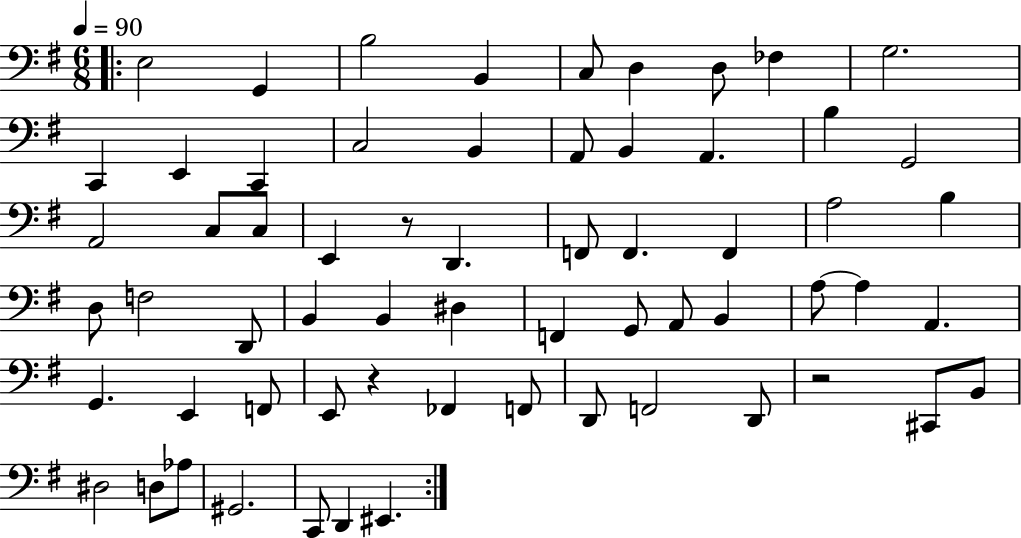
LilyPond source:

{
  \clef bass
  \numericTimeSignature
  \time 6/8
  \key g \major
  \tempo 4 = 90
  \repeat volta 2 { \bar ".|:" e2 g,4 | b2 b,4 | c8 d4 d8 fes4 | g2. | \break c,4 e,4 c,4 | c2 b,4 | a,8 b,4 a,4. | b4 g,2 | \break a,2 c8 c8 | e,4 r8 d,4. | f,8 f,4. f,4 | a2 b4 | \break d8 f2 d,8 | b,4 b,4 dis4 | f,4 g,8 a,8 b,4 | a8~ a4 a,4. | \break g,4. e,4 f,8 | e,8 r4 fes,4 f,8 | d,8 f,2 d,8 | r2 cis,8 b,8 | \break dis2 d8 aes8 | gis,2. | c,8 d,4 eis,4. | }
}